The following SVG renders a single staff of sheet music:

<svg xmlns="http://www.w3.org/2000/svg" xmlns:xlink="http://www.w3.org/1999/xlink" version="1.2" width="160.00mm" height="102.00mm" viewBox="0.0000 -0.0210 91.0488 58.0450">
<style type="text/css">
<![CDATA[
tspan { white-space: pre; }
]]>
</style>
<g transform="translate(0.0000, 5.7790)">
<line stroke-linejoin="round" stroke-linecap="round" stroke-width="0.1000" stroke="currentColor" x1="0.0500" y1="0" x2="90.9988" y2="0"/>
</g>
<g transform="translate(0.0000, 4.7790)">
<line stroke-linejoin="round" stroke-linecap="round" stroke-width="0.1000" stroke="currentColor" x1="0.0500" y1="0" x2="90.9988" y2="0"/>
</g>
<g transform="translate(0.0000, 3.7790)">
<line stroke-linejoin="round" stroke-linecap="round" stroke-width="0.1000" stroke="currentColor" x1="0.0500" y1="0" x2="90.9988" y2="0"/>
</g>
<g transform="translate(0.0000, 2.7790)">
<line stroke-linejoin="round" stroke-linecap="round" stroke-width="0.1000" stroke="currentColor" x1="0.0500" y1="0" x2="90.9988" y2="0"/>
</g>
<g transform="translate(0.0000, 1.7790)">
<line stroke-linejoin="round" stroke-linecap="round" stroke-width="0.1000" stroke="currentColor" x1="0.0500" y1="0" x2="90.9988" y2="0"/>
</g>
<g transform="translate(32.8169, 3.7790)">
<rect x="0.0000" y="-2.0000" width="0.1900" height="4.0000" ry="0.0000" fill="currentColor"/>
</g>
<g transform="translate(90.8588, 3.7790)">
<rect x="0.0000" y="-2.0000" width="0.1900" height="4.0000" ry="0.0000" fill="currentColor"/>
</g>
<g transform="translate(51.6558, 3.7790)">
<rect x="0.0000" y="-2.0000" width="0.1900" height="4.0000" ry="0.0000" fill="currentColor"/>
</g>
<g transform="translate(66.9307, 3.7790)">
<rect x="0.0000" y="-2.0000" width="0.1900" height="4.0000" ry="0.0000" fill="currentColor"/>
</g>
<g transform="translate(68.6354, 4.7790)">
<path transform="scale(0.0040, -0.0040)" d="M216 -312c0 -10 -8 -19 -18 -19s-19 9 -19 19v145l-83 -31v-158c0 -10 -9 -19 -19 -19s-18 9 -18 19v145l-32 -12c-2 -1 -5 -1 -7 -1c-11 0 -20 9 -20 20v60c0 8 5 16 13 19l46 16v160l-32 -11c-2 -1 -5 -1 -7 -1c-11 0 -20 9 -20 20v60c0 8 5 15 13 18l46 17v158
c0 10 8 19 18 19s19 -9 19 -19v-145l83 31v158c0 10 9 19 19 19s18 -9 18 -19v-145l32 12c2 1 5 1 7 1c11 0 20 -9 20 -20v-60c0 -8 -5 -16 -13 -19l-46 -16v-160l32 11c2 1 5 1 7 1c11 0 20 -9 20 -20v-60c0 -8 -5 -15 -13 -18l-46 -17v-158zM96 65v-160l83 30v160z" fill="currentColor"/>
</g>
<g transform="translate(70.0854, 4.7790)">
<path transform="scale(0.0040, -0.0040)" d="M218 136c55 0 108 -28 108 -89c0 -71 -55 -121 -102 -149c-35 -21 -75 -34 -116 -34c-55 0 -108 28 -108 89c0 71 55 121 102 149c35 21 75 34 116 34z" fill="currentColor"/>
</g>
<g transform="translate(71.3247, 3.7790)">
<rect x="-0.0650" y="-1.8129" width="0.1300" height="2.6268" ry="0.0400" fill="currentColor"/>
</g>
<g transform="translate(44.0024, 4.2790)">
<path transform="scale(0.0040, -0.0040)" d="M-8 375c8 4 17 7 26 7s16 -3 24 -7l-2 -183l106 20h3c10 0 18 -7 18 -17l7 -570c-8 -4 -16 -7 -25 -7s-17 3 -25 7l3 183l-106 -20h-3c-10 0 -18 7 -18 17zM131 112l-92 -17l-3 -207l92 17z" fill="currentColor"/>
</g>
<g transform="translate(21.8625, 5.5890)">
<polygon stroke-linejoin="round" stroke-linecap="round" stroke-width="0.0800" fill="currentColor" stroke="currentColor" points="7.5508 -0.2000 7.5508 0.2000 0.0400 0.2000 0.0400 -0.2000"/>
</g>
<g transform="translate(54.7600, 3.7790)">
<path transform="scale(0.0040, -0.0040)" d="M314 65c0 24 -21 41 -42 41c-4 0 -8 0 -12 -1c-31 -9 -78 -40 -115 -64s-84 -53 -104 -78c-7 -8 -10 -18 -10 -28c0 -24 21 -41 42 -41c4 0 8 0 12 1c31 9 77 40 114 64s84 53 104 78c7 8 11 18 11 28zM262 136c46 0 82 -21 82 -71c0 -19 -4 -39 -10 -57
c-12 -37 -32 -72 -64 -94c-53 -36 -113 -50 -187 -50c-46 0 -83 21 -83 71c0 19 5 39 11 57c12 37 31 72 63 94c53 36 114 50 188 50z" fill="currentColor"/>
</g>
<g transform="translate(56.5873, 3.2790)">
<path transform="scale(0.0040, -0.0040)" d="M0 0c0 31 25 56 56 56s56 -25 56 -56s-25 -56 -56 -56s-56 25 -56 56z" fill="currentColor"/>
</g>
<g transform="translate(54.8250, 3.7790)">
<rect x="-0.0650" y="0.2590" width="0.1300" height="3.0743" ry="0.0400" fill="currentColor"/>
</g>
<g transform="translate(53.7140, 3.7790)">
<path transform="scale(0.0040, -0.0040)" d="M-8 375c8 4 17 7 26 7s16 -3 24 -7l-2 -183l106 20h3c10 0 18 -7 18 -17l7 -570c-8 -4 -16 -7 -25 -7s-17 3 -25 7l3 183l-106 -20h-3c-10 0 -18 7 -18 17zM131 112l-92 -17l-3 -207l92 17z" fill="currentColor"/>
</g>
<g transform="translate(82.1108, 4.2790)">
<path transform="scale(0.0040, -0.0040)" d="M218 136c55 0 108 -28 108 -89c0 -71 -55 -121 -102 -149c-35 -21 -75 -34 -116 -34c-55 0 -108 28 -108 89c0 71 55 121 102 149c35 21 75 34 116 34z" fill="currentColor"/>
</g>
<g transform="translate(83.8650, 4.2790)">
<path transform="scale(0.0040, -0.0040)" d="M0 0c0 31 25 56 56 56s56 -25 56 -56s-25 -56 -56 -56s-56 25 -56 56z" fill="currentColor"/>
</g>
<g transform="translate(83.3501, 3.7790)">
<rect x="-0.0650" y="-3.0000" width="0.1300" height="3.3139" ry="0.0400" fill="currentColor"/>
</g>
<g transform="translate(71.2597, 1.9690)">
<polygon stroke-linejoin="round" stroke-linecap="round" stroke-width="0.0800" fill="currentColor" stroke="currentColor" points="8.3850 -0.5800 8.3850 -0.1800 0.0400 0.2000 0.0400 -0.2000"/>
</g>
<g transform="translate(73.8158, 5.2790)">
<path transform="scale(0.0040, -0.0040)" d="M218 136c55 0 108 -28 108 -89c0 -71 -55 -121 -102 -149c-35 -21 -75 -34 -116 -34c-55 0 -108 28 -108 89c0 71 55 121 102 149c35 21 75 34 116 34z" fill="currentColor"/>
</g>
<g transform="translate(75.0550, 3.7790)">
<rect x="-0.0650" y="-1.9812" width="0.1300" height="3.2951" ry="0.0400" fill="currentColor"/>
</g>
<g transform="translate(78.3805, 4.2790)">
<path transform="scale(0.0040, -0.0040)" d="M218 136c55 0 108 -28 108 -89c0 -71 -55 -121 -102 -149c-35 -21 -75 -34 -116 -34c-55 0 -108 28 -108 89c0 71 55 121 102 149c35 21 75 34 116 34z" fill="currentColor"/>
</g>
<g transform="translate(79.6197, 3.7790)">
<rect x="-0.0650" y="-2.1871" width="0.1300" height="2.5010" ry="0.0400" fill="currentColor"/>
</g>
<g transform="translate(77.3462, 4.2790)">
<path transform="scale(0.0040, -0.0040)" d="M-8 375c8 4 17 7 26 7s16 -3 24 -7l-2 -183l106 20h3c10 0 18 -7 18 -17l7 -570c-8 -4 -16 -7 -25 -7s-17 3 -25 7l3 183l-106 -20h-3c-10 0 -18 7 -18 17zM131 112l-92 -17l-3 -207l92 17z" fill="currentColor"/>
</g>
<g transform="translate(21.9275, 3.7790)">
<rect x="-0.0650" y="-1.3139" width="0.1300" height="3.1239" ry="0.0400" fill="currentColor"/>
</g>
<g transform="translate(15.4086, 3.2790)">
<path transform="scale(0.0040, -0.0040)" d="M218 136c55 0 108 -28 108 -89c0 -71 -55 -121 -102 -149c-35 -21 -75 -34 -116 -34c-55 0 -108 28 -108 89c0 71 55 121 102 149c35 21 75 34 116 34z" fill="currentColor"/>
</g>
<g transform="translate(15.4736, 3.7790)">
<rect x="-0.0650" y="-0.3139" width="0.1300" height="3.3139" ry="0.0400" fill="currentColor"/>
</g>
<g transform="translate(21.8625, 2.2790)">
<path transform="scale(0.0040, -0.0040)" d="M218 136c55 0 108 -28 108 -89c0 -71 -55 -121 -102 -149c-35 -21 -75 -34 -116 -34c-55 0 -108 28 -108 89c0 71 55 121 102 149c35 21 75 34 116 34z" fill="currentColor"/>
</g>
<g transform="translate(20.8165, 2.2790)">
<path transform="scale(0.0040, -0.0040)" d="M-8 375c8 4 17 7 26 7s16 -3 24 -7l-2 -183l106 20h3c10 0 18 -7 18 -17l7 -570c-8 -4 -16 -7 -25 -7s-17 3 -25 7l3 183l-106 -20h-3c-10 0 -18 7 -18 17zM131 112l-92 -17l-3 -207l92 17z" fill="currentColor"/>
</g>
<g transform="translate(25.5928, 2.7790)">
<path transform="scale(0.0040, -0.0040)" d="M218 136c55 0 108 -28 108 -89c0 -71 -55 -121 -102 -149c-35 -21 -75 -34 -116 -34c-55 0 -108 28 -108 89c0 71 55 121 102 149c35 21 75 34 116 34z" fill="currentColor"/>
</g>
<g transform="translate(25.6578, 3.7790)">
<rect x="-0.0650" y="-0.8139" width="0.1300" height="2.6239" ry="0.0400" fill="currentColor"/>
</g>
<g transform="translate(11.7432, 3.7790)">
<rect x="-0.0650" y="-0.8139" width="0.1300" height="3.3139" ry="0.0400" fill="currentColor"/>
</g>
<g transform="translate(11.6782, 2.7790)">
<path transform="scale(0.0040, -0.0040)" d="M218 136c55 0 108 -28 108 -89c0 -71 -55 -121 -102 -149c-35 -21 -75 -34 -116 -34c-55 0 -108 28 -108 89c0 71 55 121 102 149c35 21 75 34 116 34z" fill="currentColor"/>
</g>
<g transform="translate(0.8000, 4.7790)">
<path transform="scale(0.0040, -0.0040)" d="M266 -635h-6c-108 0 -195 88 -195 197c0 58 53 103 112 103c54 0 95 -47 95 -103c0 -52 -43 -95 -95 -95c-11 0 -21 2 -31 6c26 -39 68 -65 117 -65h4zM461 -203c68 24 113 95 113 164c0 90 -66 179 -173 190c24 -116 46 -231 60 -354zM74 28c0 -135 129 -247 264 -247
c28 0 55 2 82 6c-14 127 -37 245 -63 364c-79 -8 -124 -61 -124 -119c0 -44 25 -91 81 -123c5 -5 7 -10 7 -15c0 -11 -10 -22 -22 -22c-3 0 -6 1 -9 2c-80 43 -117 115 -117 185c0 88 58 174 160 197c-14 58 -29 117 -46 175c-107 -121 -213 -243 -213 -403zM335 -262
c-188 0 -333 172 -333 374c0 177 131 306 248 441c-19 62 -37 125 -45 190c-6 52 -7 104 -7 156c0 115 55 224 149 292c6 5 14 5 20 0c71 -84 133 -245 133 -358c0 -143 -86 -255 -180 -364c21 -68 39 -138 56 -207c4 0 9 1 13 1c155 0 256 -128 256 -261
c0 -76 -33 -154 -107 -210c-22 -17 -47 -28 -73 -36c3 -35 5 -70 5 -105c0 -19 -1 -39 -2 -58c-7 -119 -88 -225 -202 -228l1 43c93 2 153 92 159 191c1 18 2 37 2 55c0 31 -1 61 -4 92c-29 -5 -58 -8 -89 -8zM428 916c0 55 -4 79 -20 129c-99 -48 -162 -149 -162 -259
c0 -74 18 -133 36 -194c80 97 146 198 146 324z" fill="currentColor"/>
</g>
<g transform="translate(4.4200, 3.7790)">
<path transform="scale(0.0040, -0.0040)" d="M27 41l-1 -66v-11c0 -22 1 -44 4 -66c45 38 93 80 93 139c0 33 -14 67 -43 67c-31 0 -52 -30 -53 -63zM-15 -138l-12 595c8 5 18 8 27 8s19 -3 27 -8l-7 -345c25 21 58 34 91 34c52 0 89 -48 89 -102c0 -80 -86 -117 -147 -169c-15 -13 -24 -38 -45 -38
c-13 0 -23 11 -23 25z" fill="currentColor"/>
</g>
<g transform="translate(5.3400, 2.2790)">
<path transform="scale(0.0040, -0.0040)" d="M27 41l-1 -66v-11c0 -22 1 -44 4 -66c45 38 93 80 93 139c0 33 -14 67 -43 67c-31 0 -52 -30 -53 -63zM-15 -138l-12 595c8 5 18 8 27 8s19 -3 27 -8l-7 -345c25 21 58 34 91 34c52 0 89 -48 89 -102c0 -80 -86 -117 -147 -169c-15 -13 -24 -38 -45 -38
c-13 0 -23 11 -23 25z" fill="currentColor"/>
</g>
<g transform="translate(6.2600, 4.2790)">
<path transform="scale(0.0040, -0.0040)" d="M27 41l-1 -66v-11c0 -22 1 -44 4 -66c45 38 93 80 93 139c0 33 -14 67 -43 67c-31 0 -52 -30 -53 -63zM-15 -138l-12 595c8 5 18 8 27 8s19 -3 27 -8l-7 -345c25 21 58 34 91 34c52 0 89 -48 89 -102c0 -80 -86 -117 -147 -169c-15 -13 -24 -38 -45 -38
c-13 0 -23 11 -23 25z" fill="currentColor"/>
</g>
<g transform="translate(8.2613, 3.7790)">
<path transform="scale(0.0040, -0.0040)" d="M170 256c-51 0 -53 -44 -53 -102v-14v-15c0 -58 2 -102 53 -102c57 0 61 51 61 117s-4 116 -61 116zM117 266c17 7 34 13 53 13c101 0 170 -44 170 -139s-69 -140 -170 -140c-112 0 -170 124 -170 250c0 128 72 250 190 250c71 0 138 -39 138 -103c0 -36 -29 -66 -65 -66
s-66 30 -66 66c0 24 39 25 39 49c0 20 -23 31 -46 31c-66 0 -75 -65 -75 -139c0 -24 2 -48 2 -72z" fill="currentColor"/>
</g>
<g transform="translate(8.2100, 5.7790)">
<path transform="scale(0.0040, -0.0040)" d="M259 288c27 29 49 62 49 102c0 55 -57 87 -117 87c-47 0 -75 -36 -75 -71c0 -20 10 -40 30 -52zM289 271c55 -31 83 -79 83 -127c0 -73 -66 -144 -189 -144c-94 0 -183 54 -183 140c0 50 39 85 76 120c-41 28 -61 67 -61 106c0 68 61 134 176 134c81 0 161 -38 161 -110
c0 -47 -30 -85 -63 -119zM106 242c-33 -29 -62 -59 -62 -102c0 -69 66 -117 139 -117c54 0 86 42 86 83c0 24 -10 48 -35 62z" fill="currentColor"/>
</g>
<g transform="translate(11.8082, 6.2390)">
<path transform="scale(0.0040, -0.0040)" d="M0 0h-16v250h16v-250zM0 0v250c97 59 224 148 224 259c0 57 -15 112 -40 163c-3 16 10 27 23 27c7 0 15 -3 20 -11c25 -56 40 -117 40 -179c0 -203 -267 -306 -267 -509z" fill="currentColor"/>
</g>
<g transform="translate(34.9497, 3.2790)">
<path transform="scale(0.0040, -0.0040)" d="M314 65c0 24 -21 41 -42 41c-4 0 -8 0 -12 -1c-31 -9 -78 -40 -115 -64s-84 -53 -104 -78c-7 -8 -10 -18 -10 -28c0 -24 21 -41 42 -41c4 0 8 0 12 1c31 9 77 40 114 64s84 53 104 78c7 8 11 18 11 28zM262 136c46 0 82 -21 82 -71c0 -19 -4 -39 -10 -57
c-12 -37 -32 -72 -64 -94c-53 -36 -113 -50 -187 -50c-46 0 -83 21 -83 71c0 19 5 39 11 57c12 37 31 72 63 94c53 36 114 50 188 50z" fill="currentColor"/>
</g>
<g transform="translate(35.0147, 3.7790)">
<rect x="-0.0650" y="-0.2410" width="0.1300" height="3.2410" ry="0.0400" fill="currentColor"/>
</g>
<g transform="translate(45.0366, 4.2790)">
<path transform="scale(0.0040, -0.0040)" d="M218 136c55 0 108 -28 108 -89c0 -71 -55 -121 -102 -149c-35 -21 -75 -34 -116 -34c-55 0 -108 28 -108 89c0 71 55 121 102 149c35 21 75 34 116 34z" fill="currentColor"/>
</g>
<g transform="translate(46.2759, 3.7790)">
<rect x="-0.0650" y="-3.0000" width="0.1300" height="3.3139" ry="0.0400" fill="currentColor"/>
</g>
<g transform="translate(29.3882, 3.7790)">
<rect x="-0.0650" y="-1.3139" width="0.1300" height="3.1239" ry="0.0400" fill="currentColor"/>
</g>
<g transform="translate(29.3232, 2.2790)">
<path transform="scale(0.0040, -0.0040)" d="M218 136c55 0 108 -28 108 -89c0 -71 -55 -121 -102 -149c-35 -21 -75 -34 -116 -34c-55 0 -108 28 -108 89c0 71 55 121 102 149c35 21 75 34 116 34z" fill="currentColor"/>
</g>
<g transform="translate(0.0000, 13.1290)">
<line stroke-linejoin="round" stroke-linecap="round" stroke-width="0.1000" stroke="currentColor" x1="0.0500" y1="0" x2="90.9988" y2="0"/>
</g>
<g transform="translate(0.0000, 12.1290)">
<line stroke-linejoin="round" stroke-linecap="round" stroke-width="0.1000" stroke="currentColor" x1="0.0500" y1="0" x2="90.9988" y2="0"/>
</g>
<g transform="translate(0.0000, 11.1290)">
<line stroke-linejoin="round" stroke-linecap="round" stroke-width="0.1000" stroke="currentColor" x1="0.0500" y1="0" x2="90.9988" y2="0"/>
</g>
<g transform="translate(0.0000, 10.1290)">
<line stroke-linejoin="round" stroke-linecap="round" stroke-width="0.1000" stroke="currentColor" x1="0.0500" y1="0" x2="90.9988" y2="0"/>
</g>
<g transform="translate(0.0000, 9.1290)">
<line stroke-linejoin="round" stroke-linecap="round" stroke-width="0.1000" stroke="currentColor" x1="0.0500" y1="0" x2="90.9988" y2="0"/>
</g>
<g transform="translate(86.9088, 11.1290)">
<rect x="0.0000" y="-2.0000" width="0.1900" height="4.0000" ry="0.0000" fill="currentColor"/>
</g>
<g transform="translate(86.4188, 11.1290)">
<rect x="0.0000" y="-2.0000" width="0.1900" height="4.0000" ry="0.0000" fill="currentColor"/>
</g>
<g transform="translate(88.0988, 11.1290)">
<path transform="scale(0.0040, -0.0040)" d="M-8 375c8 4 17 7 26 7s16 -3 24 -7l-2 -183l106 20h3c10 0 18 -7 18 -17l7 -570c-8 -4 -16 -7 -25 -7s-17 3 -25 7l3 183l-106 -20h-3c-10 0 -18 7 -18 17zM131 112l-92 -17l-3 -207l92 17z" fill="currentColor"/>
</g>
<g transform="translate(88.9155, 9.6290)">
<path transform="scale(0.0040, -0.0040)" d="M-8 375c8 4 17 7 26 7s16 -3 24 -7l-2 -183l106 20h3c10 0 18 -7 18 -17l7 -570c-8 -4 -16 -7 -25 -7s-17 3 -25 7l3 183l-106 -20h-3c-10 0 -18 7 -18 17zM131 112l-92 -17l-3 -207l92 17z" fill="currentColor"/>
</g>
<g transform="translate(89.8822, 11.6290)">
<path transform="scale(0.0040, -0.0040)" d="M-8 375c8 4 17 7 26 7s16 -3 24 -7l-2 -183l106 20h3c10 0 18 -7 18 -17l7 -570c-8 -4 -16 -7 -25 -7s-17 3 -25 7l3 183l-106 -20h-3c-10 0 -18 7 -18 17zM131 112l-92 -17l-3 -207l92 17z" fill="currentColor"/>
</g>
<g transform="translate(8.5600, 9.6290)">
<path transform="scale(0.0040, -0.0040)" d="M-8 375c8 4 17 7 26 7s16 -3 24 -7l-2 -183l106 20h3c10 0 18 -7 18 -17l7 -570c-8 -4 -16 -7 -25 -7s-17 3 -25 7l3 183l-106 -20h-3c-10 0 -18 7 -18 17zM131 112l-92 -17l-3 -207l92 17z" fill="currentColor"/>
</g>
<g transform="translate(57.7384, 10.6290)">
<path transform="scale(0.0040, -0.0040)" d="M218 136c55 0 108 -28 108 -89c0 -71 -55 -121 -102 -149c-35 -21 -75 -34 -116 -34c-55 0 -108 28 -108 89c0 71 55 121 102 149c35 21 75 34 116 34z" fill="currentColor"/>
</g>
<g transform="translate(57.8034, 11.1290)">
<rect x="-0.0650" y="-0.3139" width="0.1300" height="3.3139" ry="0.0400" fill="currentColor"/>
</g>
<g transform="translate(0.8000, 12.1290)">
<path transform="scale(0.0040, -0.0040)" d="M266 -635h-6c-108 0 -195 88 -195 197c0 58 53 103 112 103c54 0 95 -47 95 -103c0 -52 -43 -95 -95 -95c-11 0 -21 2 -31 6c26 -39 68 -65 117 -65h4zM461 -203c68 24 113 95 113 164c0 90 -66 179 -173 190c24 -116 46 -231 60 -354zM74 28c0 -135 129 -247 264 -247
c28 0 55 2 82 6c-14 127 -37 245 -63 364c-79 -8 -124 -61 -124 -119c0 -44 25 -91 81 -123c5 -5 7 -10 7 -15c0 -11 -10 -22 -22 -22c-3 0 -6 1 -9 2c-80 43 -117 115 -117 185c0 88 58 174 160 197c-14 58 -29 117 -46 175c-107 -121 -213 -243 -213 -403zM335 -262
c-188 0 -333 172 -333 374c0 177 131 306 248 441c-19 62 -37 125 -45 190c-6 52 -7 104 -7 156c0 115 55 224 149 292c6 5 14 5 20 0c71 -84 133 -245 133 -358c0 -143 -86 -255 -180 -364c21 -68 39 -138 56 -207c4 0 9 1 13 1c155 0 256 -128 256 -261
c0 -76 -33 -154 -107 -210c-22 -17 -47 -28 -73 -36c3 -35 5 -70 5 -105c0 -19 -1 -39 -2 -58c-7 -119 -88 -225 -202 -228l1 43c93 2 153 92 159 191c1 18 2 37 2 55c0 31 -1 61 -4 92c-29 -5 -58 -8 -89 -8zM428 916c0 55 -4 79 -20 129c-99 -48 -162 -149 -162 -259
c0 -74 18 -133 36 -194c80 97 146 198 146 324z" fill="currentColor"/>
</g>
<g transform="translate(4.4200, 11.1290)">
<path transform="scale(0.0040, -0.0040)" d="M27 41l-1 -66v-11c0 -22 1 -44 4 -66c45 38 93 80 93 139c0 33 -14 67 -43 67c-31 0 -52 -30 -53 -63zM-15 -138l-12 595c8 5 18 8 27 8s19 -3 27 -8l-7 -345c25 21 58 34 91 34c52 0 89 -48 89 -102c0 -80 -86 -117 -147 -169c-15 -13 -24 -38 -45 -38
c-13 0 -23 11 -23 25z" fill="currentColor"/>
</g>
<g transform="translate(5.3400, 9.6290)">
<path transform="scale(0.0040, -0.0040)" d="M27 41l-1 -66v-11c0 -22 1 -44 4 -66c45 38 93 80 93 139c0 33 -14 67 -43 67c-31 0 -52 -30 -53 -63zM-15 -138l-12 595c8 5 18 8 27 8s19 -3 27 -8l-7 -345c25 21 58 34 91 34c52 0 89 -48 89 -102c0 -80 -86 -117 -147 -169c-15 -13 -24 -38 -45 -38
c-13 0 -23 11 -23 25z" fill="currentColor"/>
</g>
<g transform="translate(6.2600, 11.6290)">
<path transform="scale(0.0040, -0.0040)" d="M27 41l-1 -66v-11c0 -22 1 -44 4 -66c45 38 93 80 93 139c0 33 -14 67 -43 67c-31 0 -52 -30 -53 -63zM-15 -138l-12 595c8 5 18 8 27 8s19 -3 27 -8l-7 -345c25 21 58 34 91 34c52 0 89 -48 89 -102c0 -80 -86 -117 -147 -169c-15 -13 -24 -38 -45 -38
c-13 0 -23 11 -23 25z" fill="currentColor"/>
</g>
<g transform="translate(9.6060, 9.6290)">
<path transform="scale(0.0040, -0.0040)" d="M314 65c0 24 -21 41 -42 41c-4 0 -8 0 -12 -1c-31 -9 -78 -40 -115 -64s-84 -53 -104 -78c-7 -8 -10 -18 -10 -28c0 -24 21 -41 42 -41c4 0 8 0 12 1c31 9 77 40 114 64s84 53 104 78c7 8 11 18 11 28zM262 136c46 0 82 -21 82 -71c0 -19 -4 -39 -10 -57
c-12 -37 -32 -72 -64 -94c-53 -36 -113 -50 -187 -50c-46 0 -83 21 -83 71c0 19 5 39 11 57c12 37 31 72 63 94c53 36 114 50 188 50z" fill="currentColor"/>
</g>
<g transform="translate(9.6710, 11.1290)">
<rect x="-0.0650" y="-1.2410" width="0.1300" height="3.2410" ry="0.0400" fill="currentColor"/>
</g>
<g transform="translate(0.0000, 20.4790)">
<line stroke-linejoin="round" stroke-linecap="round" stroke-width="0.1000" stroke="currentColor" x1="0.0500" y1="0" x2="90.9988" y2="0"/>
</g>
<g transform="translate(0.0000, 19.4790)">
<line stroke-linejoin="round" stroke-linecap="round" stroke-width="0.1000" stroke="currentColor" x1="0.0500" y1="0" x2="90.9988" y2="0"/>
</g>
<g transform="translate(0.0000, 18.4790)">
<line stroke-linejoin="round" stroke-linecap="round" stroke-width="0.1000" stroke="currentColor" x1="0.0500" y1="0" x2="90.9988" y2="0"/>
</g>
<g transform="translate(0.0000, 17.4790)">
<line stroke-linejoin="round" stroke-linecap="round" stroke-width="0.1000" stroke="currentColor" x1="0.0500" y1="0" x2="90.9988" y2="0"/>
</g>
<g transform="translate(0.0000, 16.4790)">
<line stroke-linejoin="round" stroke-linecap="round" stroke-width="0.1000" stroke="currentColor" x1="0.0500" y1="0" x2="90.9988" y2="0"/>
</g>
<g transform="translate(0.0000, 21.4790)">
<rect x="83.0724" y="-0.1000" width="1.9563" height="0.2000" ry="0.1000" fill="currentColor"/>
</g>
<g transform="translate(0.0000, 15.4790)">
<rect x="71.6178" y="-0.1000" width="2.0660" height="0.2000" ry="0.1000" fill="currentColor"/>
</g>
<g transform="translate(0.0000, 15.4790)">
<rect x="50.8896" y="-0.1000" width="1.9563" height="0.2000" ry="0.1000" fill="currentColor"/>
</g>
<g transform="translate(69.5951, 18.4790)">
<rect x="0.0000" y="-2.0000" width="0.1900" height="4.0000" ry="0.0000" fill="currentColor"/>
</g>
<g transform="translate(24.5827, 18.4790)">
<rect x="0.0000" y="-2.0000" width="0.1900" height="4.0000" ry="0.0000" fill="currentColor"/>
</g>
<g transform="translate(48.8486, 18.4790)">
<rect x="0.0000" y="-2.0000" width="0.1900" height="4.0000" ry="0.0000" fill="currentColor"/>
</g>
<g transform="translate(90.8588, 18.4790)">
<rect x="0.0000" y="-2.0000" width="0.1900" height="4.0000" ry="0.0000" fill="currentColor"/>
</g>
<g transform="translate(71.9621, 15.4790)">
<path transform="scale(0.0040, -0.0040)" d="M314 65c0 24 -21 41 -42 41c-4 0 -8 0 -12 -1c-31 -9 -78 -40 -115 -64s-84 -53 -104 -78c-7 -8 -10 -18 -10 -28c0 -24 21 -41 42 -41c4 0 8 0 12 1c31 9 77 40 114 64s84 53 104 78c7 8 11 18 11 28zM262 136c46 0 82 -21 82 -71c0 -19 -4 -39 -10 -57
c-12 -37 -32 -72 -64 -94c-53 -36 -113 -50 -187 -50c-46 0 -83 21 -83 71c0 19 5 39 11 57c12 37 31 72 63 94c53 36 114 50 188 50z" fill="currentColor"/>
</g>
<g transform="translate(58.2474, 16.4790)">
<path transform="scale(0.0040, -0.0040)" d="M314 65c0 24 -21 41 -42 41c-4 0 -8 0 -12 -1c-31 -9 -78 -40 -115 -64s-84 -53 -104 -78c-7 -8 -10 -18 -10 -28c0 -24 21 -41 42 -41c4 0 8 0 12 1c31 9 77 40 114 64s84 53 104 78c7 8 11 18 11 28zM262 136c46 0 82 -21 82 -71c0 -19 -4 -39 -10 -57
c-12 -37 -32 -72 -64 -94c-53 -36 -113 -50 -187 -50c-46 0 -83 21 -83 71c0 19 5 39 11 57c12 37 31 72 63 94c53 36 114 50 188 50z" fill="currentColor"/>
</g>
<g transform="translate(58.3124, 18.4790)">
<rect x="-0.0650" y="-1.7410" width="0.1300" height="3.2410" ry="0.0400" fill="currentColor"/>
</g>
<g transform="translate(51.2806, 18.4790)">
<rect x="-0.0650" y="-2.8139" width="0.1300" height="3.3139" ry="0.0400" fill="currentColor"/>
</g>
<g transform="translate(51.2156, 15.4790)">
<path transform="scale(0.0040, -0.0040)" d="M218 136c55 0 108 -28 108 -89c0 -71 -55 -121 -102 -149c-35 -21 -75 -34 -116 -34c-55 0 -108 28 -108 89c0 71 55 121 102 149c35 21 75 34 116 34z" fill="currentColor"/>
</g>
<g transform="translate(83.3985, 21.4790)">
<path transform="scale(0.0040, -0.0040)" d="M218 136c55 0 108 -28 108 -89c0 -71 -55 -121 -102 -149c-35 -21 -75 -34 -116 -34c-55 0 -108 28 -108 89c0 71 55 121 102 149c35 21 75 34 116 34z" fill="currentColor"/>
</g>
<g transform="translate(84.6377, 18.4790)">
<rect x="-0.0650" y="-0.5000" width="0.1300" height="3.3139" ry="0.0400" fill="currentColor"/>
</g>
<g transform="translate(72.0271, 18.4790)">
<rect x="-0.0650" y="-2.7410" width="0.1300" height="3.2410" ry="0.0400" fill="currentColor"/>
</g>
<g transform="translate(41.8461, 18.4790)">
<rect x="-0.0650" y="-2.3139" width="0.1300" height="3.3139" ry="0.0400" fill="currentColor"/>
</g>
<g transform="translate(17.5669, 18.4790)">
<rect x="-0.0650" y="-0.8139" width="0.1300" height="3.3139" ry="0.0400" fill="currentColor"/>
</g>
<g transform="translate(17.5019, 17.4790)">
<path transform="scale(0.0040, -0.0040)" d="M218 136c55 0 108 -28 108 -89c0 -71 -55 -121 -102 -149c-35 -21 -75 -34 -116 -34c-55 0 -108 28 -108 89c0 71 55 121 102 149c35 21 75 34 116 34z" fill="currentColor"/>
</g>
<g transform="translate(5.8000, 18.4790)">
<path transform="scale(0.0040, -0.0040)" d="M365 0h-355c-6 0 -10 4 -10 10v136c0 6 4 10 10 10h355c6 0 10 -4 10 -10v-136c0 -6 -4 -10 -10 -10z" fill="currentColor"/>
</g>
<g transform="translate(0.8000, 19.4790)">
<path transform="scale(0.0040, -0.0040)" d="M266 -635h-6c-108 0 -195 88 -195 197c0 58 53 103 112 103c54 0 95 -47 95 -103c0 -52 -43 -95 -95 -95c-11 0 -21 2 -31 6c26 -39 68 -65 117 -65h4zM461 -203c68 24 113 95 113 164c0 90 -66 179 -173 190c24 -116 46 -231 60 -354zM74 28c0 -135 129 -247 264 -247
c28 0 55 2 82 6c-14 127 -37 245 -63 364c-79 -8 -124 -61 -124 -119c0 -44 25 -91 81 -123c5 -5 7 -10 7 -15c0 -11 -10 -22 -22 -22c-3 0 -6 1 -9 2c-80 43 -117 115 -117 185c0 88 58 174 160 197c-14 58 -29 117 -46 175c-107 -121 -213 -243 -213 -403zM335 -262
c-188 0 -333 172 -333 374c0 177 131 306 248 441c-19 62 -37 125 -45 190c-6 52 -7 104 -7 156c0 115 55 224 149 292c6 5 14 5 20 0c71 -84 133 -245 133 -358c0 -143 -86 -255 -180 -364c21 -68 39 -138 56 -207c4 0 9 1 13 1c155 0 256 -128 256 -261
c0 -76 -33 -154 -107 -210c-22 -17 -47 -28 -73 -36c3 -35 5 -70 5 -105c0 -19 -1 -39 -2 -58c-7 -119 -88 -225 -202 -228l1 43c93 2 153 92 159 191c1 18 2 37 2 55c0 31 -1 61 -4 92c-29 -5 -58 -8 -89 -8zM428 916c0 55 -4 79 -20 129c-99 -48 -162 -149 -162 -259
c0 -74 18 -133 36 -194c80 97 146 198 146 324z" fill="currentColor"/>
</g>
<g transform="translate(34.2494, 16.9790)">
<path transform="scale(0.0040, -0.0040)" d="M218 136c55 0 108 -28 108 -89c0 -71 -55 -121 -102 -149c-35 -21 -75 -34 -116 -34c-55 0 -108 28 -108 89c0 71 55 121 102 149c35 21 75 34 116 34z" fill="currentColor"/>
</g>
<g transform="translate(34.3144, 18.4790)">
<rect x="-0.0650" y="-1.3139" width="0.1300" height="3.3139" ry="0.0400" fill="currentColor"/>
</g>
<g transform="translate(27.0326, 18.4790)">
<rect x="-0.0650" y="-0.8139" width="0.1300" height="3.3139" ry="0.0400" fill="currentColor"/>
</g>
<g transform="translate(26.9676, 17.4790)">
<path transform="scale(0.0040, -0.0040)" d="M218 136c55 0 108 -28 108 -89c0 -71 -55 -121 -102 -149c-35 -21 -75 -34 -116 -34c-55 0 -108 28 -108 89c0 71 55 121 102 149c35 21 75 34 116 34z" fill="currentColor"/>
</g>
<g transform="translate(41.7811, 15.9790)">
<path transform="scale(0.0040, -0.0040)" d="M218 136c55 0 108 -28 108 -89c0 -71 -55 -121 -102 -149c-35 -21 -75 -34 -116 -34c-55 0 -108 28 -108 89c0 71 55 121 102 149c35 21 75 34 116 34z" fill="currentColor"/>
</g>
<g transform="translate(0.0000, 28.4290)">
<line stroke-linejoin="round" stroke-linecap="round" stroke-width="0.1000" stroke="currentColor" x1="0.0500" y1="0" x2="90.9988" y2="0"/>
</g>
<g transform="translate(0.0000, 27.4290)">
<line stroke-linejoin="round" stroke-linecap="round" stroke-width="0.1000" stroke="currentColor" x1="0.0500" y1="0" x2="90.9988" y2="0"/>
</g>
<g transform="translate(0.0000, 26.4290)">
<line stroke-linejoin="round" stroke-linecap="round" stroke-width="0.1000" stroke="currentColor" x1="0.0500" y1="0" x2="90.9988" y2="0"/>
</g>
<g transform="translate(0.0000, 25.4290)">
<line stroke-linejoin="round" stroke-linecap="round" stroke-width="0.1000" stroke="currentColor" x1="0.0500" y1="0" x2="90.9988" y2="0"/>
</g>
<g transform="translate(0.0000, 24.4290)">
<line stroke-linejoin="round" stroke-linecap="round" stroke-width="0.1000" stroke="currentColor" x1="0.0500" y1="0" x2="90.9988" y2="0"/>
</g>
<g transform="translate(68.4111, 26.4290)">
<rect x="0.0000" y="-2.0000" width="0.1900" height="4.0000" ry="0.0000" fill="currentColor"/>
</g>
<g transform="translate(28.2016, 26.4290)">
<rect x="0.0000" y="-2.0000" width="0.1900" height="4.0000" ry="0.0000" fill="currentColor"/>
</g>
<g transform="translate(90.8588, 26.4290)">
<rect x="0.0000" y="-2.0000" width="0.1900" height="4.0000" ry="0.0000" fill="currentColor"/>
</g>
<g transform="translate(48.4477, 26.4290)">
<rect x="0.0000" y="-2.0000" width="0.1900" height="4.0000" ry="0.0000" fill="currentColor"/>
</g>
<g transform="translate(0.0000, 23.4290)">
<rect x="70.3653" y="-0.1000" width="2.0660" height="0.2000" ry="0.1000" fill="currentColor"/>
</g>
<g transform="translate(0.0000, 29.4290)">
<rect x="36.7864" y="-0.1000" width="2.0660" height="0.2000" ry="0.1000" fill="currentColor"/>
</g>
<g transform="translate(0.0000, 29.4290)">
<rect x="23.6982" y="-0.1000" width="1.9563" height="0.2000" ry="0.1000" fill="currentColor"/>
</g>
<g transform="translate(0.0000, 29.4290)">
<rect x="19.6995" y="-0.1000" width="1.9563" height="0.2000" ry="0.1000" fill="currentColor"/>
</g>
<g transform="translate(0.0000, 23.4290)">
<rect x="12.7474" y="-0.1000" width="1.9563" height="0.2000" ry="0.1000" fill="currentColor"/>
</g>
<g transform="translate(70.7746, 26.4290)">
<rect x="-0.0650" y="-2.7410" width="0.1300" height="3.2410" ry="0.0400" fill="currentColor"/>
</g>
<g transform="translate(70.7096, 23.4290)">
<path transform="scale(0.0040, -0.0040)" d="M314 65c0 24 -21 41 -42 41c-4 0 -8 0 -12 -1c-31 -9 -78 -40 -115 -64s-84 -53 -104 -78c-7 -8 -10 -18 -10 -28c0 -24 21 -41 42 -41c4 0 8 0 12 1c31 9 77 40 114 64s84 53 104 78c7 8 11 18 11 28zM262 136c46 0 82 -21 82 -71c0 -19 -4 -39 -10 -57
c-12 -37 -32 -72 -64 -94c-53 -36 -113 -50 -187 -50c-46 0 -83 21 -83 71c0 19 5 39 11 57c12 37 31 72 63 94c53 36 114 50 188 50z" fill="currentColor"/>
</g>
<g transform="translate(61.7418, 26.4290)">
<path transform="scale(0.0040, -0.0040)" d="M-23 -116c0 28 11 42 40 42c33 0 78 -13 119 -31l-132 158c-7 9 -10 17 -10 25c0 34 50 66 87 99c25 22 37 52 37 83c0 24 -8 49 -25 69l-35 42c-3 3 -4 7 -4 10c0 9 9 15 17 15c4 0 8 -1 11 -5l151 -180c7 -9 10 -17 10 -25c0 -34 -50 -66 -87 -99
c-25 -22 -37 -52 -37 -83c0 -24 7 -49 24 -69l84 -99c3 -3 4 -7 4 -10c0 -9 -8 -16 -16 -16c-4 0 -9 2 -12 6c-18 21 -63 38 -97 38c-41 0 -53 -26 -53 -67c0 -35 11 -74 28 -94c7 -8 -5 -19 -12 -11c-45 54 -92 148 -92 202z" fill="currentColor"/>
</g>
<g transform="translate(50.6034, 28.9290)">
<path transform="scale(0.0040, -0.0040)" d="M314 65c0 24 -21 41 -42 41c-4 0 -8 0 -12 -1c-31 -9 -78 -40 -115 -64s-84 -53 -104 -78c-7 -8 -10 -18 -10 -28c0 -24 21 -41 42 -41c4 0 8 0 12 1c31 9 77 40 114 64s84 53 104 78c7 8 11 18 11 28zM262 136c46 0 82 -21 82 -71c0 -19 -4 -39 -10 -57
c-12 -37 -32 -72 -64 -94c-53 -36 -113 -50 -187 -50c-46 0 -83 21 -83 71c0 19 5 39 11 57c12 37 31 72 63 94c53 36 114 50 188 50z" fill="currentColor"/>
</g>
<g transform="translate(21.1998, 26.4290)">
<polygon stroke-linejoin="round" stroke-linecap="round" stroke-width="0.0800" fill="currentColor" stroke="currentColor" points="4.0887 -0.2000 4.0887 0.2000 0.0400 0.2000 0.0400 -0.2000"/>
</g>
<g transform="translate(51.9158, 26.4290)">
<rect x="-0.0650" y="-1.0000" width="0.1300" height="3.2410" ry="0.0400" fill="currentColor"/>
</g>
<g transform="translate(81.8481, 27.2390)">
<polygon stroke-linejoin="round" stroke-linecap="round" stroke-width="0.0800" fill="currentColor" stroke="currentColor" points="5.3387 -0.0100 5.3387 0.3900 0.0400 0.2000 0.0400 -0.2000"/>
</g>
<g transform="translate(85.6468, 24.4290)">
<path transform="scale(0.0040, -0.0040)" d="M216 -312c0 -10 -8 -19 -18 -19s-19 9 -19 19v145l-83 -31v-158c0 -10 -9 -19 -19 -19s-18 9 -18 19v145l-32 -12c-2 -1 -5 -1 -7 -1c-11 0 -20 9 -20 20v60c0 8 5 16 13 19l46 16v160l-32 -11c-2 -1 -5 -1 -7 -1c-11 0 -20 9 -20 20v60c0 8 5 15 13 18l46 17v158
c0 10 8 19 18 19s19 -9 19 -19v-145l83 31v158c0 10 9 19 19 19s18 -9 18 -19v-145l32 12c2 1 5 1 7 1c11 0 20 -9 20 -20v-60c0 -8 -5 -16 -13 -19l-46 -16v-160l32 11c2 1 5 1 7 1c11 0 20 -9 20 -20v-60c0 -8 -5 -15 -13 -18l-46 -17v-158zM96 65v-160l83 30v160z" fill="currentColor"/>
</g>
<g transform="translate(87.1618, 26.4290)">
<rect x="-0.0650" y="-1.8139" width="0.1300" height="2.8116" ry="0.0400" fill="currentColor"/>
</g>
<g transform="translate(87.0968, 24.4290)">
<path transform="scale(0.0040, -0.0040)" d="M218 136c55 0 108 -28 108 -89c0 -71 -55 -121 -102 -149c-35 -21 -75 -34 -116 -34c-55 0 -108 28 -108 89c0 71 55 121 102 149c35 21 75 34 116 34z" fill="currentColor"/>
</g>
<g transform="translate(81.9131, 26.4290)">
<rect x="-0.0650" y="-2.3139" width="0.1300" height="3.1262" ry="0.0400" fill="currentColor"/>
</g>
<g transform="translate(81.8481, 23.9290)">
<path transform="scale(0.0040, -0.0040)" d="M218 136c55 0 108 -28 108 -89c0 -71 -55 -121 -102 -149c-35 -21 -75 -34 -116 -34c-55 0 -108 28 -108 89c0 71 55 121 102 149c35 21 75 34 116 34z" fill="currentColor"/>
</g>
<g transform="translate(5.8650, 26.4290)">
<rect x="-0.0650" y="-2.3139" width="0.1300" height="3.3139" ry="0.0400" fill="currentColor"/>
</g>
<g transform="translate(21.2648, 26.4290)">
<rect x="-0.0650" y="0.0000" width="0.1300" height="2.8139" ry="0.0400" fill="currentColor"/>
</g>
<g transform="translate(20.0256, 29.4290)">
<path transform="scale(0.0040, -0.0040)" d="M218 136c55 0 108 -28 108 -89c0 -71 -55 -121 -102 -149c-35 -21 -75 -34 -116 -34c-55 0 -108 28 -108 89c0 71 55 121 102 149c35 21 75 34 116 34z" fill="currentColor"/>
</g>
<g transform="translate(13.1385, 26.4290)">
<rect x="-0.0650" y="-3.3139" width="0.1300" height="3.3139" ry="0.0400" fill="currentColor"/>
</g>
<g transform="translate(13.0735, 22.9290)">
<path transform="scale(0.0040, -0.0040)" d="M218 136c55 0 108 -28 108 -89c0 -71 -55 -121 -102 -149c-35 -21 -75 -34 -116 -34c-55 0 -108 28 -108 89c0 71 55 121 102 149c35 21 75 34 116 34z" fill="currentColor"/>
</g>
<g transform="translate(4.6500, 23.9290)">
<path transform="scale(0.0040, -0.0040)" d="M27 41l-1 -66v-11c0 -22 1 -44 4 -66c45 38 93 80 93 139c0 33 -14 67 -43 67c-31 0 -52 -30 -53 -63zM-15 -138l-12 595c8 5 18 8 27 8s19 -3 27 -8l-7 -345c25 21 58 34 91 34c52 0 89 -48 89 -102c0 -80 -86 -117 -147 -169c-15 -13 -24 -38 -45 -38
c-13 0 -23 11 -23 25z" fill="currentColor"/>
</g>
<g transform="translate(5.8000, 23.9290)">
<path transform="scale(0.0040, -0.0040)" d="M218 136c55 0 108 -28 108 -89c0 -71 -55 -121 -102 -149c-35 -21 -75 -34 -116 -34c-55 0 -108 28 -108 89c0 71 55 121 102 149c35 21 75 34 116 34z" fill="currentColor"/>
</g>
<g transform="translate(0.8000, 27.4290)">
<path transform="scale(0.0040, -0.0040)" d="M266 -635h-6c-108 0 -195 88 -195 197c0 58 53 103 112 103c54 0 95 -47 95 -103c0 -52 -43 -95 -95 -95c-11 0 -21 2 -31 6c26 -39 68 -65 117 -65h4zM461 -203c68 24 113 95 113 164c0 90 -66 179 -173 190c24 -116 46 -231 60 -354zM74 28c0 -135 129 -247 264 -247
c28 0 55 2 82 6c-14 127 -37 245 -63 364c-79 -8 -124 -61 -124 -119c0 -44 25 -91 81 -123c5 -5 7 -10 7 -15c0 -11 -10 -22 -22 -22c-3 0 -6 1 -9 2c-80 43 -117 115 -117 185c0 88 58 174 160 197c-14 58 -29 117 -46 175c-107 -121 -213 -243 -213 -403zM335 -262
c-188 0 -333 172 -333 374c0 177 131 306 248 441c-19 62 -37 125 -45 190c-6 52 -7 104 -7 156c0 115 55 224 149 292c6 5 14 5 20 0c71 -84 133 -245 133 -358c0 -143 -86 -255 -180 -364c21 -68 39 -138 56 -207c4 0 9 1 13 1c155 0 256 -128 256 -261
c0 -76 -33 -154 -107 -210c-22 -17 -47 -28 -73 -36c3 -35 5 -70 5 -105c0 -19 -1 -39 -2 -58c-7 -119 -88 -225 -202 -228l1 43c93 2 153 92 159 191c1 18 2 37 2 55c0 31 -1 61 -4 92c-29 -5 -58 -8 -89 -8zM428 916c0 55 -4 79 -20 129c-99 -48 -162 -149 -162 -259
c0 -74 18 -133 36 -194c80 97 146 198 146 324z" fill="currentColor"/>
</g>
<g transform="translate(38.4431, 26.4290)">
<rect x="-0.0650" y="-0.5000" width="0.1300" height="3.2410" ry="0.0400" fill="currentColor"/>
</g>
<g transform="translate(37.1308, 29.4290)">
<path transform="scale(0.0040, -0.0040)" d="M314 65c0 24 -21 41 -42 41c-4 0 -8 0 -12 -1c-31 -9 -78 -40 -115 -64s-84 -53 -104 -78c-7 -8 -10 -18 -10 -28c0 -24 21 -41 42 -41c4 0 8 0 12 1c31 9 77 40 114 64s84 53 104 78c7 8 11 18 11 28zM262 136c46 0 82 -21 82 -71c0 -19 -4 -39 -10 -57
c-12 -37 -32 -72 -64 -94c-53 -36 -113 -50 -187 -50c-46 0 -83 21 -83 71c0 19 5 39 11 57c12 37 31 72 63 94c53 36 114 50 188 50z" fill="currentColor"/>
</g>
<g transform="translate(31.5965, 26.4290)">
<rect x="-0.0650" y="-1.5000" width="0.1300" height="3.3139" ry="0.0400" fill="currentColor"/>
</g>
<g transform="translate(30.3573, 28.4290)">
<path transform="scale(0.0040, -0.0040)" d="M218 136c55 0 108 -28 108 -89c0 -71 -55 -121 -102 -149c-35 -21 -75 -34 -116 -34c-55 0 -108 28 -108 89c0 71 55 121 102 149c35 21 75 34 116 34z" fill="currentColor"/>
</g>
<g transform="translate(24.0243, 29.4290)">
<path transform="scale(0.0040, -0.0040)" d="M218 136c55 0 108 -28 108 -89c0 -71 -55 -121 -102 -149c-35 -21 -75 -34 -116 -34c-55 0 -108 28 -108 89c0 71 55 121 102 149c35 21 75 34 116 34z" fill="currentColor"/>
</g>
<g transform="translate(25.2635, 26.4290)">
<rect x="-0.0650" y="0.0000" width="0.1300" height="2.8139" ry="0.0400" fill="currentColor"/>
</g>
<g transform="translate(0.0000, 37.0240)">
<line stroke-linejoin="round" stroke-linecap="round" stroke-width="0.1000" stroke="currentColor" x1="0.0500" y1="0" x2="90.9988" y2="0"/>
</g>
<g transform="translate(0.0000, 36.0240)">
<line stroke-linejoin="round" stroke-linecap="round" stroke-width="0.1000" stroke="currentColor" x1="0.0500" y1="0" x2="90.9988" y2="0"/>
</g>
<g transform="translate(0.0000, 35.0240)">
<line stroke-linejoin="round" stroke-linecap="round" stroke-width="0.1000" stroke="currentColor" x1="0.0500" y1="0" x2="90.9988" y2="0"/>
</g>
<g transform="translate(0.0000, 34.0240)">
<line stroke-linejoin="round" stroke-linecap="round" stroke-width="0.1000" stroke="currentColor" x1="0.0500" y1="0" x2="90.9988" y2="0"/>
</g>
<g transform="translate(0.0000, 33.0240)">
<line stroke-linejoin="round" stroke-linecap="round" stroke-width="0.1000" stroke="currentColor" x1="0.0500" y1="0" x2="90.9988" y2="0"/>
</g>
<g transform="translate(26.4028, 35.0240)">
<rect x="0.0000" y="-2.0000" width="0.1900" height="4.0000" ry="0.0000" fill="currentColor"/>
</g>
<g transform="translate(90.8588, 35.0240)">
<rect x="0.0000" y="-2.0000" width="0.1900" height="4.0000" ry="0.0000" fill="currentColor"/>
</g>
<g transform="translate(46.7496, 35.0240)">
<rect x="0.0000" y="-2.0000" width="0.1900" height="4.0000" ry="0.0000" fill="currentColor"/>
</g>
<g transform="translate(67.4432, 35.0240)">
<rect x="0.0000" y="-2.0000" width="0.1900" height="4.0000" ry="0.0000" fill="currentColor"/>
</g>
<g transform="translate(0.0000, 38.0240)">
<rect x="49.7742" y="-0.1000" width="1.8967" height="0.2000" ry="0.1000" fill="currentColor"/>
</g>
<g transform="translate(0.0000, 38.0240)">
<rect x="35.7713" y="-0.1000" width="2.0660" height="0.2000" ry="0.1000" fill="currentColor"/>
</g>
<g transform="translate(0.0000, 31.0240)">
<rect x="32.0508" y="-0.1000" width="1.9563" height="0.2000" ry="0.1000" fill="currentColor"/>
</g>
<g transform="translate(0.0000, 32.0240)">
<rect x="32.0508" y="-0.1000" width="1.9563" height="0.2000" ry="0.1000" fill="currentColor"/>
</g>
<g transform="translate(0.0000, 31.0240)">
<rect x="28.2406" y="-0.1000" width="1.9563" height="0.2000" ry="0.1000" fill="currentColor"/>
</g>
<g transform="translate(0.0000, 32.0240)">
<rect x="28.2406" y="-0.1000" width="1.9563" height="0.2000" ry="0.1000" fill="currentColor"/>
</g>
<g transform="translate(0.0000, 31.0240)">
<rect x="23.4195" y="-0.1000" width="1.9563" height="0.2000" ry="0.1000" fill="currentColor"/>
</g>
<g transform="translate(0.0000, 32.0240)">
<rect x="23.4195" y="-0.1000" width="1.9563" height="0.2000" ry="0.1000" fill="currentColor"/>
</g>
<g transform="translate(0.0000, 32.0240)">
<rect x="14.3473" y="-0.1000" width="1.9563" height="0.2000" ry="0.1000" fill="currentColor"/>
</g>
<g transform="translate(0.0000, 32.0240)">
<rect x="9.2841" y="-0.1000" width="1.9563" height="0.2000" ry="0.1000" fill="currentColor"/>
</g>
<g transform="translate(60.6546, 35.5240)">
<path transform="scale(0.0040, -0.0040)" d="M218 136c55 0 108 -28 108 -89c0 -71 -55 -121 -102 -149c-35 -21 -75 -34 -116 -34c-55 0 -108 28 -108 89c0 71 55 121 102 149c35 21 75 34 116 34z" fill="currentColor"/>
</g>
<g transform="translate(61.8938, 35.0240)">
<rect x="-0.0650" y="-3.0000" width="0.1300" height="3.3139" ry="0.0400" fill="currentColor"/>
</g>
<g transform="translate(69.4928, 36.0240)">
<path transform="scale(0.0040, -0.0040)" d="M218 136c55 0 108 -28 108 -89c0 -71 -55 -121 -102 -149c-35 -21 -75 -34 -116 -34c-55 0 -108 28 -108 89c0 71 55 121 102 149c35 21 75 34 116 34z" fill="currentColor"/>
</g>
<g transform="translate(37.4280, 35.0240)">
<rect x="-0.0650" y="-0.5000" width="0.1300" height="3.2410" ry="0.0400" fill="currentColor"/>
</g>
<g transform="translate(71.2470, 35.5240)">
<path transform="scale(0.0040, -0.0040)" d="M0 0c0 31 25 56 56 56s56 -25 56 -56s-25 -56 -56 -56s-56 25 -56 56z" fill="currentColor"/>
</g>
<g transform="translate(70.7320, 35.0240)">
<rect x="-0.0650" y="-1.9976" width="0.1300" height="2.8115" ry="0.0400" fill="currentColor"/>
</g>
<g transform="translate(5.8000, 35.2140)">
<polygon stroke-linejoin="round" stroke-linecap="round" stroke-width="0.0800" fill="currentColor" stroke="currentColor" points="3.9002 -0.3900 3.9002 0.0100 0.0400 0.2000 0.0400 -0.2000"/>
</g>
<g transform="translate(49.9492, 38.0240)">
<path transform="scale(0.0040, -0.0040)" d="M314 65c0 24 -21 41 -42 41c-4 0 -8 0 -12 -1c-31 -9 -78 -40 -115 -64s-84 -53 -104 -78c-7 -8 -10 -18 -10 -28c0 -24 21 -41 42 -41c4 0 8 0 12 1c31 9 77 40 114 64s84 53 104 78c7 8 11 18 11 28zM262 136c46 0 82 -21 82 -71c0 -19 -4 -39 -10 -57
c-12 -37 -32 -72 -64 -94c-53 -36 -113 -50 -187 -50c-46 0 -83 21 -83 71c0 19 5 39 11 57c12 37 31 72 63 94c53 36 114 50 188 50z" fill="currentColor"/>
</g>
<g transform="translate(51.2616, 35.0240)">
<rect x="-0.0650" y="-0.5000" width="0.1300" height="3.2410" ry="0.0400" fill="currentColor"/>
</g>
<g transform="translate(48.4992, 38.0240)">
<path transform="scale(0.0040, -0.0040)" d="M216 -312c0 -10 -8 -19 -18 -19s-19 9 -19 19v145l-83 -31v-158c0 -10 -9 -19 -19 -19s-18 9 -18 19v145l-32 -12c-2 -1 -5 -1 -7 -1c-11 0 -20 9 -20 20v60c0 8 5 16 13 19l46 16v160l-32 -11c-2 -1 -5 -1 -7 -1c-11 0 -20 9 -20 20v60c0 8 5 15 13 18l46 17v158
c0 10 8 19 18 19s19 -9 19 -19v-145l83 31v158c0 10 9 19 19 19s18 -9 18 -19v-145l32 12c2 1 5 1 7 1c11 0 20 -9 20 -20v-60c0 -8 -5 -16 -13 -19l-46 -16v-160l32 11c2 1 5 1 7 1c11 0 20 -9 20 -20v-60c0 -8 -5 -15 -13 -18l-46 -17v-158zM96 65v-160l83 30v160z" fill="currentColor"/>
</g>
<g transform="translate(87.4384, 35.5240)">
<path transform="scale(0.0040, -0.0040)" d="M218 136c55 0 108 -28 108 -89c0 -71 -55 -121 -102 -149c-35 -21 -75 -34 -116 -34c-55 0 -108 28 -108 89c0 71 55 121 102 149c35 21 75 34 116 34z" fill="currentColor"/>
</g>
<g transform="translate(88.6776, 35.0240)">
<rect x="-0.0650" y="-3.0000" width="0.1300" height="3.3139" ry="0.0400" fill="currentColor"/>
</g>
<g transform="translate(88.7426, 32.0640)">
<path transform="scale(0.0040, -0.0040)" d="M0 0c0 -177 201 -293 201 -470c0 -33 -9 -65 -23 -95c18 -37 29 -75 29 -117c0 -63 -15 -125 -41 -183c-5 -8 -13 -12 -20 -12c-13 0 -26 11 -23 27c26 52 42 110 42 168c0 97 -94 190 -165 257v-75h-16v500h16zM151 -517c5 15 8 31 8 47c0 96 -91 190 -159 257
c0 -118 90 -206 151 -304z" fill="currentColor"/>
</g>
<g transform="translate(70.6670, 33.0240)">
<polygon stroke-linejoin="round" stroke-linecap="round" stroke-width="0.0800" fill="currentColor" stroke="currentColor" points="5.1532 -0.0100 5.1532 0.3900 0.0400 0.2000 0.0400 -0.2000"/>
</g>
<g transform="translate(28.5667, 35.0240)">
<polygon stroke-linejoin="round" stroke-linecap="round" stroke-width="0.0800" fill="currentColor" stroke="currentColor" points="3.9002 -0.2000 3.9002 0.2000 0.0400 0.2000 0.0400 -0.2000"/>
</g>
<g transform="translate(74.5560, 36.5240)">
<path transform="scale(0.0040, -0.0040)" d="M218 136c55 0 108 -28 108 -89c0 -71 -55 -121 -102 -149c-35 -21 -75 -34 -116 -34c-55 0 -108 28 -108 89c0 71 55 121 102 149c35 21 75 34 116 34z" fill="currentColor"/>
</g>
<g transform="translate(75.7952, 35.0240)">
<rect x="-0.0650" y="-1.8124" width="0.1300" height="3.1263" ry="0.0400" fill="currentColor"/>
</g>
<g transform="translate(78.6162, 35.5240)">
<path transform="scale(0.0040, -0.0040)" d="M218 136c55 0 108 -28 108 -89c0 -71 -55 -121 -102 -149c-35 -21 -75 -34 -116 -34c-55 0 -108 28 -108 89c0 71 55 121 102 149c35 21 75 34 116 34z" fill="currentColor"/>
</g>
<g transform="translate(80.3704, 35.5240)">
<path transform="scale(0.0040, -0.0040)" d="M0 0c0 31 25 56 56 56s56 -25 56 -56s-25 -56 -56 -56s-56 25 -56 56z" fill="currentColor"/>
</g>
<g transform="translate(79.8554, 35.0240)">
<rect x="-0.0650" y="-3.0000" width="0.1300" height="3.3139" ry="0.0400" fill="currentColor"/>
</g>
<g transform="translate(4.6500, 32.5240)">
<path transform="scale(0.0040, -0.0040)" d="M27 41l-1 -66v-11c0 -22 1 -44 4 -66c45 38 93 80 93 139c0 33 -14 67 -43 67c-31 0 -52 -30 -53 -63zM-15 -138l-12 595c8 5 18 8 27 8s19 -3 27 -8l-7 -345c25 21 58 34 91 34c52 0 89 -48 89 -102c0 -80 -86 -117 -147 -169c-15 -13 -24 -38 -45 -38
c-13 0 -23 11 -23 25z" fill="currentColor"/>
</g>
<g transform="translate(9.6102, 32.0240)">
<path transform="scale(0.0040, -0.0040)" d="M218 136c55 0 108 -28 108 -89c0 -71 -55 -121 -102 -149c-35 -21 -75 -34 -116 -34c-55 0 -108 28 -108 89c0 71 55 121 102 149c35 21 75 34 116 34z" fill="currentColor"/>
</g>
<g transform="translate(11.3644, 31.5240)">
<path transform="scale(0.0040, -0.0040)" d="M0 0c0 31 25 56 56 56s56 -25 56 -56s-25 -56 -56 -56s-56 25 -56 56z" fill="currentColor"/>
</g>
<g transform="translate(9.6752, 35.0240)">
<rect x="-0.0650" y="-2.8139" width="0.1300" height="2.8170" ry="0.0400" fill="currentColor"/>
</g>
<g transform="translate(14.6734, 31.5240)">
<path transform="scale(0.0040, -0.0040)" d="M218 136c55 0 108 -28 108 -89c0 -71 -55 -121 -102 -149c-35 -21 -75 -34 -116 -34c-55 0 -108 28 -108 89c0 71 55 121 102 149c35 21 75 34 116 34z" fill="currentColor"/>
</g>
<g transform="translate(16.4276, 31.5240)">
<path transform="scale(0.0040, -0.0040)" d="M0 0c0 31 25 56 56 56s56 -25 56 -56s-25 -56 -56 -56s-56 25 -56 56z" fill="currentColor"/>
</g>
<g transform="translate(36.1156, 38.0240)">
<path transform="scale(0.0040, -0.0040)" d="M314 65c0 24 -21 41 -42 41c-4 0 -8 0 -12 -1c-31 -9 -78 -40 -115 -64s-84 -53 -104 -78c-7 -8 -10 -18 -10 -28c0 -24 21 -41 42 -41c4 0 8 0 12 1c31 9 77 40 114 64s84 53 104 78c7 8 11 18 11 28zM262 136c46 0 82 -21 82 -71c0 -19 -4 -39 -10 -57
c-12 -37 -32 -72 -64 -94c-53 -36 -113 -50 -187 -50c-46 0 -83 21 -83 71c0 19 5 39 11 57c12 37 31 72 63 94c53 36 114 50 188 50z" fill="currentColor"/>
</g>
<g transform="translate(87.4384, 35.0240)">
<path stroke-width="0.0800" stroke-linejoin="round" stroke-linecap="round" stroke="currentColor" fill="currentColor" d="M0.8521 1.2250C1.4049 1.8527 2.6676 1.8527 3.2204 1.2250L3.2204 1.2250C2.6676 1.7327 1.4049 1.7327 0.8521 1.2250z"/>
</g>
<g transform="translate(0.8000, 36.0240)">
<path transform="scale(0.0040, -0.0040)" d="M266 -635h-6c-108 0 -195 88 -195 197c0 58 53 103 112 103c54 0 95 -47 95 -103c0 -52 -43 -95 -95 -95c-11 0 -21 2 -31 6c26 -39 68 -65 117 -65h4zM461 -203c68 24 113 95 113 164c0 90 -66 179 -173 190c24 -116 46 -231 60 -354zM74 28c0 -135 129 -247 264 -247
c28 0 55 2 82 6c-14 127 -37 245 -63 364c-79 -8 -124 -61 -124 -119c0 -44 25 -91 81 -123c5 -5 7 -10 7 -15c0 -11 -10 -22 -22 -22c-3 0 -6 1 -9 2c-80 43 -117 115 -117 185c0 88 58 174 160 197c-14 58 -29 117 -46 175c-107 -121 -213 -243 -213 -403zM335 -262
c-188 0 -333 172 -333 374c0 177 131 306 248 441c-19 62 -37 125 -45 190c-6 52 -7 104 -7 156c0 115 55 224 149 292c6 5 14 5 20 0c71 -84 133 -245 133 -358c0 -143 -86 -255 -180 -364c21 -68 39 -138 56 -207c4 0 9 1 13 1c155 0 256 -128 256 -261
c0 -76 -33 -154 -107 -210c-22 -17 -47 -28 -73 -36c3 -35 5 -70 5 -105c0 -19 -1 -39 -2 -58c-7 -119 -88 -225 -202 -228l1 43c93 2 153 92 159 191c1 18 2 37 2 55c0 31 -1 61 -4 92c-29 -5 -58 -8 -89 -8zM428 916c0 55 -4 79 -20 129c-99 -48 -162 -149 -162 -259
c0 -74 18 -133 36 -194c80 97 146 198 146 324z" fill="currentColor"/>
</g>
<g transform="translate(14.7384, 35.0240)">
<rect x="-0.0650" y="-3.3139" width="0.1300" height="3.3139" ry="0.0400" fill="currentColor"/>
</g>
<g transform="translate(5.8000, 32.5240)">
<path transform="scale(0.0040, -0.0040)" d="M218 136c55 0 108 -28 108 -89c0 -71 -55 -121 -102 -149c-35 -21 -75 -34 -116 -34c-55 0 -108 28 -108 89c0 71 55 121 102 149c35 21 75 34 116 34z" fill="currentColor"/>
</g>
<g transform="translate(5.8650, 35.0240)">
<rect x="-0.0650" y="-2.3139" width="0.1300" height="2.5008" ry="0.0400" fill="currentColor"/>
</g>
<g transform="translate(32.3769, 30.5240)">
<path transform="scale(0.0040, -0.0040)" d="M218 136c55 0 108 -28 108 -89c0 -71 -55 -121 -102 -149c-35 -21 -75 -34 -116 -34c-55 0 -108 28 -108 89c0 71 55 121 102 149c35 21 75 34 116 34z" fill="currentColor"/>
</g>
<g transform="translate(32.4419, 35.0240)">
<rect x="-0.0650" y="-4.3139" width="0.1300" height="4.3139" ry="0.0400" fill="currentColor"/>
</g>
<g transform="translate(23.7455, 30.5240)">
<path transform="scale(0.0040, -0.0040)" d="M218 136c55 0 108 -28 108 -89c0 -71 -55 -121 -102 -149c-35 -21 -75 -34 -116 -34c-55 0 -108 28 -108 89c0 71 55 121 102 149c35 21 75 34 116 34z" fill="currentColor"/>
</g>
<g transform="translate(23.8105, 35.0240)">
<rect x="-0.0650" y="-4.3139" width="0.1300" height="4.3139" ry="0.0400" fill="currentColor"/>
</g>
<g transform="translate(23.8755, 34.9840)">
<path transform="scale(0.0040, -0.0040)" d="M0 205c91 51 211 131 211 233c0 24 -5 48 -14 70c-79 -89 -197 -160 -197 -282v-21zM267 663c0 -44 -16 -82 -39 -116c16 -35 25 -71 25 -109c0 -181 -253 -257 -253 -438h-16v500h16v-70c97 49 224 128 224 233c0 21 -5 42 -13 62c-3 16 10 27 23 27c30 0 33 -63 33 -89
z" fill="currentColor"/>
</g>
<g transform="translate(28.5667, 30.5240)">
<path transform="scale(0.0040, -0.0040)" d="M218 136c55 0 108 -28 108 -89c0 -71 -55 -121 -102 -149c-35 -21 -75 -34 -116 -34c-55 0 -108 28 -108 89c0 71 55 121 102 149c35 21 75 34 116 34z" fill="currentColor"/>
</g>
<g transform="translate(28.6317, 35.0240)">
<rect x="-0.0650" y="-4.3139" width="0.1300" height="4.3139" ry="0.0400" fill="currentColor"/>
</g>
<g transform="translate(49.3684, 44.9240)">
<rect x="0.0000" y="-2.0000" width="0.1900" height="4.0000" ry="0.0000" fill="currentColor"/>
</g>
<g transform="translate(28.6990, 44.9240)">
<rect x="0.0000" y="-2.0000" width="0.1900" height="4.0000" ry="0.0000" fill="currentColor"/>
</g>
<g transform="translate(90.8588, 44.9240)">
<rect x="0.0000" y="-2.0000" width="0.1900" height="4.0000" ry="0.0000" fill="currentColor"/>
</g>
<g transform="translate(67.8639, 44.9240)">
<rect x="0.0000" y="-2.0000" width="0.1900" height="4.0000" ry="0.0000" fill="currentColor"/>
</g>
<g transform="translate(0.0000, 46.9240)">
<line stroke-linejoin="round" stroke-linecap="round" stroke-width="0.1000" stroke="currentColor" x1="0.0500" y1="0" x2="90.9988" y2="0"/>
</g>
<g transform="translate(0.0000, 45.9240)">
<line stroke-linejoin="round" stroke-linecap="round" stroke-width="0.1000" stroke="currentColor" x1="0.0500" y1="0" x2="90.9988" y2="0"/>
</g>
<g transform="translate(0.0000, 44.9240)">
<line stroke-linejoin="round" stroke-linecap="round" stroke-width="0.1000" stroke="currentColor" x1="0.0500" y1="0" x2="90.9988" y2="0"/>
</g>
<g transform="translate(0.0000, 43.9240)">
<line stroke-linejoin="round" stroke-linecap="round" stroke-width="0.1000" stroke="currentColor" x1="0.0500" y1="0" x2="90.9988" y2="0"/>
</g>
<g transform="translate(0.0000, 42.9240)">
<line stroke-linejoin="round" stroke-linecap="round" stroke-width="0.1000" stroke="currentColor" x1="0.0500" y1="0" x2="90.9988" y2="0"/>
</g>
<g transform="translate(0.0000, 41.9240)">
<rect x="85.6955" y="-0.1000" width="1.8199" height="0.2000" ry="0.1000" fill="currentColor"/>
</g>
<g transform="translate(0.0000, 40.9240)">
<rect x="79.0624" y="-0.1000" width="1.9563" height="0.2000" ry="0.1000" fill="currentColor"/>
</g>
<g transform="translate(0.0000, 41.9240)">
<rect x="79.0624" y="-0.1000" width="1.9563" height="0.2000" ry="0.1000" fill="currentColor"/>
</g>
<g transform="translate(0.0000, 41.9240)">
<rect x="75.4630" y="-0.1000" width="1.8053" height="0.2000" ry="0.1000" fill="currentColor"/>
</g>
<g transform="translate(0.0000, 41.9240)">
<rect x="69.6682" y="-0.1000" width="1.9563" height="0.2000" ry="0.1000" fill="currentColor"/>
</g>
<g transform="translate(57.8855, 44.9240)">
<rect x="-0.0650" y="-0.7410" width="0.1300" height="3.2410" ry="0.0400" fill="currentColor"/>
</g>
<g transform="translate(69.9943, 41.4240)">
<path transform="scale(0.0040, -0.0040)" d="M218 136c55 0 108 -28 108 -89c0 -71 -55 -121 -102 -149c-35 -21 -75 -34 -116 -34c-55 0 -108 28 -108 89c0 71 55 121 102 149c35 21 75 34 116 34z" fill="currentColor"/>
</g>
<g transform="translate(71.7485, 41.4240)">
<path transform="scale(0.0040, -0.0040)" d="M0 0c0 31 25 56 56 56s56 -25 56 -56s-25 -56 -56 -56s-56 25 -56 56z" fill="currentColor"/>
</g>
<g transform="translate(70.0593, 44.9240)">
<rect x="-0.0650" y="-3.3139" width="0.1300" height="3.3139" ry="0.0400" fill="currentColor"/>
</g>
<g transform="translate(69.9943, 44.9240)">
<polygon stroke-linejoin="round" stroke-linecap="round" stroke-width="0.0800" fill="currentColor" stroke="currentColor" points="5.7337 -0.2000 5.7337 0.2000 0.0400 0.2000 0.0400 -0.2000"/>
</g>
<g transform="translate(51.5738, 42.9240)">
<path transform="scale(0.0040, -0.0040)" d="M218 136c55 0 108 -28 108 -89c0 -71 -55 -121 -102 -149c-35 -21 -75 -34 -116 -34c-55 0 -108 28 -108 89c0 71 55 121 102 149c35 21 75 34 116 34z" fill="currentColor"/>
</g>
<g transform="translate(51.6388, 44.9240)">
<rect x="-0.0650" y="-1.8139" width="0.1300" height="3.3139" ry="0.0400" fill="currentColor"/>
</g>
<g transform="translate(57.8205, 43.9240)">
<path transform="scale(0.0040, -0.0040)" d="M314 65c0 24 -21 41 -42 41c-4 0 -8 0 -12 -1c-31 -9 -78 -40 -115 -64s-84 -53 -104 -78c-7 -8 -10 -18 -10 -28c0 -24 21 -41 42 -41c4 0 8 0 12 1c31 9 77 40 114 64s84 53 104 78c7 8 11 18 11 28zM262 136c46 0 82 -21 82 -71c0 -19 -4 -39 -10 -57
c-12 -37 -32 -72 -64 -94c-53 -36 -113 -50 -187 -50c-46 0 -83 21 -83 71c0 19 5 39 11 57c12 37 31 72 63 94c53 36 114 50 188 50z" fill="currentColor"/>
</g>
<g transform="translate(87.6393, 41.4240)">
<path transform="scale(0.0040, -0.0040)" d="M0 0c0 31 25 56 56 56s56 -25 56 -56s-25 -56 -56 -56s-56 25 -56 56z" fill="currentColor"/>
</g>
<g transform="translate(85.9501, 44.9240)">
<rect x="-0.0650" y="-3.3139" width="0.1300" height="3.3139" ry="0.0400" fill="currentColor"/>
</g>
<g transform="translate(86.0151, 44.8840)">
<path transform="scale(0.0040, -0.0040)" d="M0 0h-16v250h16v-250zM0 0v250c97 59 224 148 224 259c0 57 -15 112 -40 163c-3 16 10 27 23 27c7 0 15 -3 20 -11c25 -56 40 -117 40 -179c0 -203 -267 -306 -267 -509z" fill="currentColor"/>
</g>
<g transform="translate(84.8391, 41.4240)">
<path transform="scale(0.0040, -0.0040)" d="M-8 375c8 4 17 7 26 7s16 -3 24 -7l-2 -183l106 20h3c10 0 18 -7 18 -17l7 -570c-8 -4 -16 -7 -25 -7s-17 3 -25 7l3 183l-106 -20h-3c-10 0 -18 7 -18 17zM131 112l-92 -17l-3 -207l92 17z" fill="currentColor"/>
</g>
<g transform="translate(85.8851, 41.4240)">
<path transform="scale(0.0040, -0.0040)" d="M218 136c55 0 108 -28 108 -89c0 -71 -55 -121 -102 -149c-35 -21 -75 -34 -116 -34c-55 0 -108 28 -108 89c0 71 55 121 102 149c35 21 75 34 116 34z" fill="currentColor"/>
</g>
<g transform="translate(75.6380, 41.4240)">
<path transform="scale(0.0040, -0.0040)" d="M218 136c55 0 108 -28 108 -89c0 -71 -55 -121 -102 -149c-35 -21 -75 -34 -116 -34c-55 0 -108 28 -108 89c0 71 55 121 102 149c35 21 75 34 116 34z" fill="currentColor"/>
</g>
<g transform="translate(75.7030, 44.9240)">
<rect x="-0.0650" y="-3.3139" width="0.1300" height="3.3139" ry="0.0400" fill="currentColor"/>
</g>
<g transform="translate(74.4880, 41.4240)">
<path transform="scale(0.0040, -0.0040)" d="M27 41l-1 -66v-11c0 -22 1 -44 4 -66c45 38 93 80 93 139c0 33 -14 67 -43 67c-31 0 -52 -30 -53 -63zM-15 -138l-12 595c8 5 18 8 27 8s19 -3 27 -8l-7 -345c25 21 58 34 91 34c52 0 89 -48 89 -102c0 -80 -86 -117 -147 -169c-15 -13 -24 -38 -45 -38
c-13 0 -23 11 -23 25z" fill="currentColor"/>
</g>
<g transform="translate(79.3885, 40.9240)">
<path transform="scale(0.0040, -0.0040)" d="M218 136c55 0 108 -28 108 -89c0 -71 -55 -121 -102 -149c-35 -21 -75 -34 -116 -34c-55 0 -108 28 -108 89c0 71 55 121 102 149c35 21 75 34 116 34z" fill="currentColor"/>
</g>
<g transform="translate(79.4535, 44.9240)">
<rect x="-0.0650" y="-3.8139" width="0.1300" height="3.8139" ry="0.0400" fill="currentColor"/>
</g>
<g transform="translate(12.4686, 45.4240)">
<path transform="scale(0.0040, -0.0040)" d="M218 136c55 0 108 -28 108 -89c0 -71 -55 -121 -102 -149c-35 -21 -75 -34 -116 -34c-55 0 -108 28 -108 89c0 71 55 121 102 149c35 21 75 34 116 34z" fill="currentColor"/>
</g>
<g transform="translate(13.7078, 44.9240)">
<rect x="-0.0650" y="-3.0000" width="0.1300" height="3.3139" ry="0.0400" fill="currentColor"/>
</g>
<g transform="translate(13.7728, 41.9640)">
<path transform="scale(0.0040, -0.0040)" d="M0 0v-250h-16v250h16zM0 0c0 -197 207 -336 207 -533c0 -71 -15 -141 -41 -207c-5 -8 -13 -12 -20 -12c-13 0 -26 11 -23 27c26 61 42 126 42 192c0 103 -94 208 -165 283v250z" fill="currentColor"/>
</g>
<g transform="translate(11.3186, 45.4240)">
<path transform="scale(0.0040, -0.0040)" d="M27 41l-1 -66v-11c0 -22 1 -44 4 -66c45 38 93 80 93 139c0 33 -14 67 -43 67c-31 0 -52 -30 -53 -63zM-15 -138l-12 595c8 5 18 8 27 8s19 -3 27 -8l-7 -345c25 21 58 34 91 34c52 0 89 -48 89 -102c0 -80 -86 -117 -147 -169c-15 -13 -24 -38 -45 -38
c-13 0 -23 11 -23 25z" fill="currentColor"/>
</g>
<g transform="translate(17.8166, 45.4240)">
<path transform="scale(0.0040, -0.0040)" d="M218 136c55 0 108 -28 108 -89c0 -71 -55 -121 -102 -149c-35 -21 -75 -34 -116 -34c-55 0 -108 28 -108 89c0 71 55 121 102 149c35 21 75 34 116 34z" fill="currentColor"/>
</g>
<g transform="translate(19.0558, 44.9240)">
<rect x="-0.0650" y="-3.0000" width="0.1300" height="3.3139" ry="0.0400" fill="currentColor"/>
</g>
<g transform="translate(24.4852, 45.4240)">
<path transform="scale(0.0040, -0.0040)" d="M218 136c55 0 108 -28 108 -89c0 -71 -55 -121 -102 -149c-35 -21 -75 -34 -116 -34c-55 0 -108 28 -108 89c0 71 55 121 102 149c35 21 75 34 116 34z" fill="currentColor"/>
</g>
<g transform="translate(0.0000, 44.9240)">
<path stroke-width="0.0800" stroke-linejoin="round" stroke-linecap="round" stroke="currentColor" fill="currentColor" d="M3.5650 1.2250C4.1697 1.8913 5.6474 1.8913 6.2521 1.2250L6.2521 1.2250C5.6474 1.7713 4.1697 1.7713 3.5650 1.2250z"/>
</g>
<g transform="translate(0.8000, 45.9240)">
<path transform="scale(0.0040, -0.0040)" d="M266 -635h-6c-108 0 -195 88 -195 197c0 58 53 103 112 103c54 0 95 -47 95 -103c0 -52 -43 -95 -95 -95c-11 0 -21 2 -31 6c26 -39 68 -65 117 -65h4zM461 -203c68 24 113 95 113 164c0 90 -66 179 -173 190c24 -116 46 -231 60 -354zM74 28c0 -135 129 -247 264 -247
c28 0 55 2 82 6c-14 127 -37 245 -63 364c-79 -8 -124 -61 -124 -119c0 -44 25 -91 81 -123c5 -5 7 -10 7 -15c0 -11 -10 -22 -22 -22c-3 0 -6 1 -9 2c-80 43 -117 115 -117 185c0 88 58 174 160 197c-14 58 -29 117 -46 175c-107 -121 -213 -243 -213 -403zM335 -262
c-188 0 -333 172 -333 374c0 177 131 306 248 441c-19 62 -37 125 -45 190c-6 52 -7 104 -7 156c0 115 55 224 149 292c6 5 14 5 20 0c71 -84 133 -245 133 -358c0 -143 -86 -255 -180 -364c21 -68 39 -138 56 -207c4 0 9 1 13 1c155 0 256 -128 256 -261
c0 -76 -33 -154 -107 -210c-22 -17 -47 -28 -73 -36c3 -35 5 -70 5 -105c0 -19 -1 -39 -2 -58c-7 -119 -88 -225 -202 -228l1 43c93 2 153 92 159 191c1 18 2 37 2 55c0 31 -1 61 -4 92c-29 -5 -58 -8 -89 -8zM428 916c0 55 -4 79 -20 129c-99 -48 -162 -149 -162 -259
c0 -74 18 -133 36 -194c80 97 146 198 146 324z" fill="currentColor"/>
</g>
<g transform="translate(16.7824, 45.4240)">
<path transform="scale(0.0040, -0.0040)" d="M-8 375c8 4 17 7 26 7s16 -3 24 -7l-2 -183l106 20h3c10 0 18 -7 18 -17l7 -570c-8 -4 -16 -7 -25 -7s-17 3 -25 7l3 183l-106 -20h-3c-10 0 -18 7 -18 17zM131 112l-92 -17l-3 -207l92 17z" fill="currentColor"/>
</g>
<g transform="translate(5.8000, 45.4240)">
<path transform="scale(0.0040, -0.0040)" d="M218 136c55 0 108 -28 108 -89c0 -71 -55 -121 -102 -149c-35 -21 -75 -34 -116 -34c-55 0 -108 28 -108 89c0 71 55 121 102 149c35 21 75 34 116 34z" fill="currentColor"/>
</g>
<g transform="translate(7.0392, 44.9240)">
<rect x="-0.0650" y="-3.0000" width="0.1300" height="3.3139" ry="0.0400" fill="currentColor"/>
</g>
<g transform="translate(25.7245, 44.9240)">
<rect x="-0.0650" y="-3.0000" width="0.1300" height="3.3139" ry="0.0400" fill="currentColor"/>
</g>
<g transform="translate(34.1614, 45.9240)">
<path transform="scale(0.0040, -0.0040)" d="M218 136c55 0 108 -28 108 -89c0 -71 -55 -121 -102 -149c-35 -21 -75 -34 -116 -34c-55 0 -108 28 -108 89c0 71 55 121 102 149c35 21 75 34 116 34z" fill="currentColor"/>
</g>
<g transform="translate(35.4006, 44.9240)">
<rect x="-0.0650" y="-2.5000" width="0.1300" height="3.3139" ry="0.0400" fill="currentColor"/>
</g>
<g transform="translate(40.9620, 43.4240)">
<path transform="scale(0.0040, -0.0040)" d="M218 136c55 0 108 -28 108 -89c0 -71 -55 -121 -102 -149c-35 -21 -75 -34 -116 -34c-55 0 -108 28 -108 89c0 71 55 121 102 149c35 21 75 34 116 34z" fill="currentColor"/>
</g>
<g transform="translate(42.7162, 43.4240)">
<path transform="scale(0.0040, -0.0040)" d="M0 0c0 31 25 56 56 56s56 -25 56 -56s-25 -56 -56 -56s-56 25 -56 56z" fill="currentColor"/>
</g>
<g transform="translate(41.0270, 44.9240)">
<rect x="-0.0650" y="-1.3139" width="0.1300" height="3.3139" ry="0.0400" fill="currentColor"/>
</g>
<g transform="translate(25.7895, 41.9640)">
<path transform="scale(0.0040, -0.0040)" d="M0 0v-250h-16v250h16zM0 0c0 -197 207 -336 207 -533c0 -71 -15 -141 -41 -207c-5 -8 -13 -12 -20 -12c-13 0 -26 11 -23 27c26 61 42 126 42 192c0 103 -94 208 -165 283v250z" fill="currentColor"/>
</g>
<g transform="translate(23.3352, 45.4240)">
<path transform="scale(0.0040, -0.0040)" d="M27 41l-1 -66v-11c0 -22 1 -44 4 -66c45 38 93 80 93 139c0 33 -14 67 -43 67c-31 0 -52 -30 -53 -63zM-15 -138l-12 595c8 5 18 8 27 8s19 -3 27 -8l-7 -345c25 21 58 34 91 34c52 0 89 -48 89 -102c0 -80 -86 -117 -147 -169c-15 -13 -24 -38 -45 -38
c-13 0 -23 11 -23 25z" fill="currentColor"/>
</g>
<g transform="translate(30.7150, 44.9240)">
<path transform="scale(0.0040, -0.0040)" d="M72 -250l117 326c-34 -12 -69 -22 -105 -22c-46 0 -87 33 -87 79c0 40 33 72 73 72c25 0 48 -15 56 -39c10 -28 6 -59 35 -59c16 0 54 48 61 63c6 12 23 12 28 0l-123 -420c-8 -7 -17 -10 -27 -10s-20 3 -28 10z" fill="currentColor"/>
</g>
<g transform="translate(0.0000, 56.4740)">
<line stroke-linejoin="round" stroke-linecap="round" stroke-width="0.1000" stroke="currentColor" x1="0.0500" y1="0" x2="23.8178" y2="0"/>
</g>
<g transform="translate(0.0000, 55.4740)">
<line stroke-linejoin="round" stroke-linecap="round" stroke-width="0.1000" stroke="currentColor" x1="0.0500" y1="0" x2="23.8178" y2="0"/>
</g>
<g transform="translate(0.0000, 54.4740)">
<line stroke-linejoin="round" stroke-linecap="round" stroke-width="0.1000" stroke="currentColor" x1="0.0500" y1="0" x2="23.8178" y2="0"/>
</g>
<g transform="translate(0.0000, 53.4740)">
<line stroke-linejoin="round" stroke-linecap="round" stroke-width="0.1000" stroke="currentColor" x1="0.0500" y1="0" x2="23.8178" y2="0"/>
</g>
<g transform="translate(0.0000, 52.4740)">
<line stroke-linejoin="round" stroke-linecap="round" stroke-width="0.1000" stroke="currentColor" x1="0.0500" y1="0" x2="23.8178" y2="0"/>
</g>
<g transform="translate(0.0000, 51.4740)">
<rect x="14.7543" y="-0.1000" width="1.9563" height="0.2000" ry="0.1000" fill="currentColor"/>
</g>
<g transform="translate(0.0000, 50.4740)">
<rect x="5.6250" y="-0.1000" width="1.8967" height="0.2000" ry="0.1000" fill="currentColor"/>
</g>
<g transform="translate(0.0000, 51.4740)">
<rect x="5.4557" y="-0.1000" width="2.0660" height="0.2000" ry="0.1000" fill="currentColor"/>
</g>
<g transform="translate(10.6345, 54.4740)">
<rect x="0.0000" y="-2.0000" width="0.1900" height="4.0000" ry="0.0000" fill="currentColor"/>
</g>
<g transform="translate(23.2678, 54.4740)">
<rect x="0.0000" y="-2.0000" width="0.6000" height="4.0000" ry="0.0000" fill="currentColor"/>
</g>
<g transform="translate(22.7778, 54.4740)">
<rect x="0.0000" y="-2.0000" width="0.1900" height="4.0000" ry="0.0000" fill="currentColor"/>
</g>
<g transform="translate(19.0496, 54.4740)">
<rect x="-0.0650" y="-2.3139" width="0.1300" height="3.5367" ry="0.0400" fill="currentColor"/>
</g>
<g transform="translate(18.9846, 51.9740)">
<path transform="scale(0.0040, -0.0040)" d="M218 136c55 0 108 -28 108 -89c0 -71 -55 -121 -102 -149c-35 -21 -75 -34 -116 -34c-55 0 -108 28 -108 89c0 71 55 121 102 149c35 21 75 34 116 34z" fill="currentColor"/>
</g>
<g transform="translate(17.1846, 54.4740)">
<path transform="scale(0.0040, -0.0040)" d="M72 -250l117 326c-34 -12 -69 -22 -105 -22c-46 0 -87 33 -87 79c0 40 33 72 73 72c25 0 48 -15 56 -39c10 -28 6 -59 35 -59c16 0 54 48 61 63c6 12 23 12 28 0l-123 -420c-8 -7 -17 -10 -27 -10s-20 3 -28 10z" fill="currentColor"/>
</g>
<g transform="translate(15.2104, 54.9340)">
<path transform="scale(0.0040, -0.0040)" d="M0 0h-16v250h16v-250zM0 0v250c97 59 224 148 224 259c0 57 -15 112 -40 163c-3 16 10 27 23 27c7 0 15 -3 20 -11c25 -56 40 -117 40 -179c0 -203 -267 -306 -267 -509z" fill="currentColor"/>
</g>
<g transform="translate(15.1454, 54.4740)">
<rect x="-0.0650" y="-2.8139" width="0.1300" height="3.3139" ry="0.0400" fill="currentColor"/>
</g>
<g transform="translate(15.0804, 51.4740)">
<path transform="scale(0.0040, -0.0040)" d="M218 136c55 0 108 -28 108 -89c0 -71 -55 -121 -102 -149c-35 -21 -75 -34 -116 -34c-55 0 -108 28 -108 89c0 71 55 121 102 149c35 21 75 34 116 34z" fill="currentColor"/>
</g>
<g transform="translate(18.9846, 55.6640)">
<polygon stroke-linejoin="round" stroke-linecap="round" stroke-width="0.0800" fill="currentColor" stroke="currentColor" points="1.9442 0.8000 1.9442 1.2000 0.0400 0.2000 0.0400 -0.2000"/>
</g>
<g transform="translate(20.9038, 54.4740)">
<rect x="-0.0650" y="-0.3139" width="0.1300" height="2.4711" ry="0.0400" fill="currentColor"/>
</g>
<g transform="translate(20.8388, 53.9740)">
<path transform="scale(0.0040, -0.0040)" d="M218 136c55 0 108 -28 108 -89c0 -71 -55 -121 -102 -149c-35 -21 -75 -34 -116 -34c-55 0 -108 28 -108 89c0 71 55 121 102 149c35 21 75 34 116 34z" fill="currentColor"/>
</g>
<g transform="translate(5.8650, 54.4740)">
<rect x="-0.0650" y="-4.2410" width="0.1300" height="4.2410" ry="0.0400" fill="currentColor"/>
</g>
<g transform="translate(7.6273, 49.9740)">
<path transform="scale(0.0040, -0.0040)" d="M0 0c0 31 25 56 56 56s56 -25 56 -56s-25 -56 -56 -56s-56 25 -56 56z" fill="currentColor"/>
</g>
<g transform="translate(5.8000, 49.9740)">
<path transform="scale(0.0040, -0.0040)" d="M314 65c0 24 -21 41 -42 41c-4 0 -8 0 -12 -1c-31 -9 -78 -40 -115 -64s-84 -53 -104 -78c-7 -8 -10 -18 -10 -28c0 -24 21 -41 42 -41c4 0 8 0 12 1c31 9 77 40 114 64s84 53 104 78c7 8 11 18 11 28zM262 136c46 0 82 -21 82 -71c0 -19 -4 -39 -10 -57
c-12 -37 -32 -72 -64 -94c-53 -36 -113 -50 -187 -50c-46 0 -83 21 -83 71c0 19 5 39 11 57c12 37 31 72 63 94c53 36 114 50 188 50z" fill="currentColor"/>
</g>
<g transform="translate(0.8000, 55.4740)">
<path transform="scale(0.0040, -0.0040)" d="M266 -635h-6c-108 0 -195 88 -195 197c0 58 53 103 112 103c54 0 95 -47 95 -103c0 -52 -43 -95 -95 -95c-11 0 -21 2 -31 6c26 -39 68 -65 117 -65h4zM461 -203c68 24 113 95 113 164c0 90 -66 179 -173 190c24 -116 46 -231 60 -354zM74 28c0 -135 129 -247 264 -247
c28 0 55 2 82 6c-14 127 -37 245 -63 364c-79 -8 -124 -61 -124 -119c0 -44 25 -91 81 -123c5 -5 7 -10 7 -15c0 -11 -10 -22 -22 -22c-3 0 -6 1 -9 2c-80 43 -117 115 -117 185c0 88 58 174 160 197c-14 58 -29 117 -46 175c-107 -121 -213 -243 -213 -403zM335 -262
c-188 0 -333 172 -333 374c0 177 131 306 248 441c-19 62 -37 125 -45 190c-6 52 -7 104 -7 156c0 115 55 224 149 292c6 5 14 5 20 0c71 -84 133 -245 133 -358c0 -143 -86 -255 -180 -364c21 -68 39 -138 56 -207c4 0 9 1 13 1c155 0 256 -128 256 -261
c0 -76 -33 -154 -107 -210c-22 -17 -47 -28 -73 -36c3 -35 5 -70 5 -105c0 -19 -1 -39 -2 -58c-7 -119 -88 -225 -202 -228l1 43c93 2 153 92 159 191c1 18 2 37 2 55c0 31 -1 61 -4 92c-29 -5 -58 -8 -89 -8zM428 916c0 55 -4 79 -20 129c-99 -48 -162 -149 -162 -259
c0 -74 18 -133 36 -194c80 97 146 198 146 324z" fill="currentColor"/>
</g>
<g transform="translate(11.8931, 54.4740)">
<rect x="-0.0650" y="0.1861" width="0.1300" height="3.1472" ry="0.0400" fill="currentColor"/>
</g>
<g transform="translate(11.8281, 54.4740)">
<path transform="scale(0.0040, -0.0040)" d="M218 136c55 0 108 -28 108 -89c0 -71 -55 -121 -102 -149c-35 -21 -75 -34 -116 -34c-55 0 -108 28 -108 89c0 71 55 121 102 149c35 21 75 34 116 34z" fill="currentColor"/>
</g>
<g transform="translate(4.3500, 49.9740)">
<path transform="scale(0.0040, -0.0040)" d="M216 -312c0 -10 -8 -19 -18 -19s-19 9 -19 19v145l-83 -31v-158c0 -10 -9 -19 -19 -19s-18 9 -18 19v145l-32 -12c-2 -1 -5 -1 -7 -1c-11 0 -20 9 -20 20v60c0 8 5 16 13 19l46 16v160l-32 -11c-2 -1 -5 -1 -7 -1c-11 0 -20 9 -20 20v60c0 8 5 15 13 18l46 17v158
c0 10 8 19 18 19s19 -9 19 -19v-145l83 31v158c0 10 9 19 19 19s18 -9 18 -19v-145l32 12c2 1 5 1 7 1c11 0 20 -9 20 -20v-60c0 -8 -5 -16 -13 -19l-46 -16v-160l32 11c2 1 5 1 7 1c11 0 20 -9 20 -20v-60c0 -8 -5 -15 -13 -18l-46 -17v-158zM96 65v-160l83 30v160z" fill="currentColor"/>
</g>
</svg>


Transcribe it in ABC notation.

X:1
T:
M:6/8
L:1/8
K:Eb
d c2 =e d =e | c4 =A2 | =B6 | ^G F =A =A3 |
=e4 c2 ||
K:C
z4 d2 | d2 e2 g2 | a2 f4 | a4 C2 |
_g2 b2 C C | E2 C4 | D4 z2 | a4 g ^f |
_g a3/2 b3 d'/2 | d' d' C4 | ^C4 A2 | G3/2 F A3 A/2- |
A2 _A =A2 _A | z G2 e3 | f2 d4 | b3/2 _b c'2 =b3/2 |
^d'6 | B2 a z g c |]